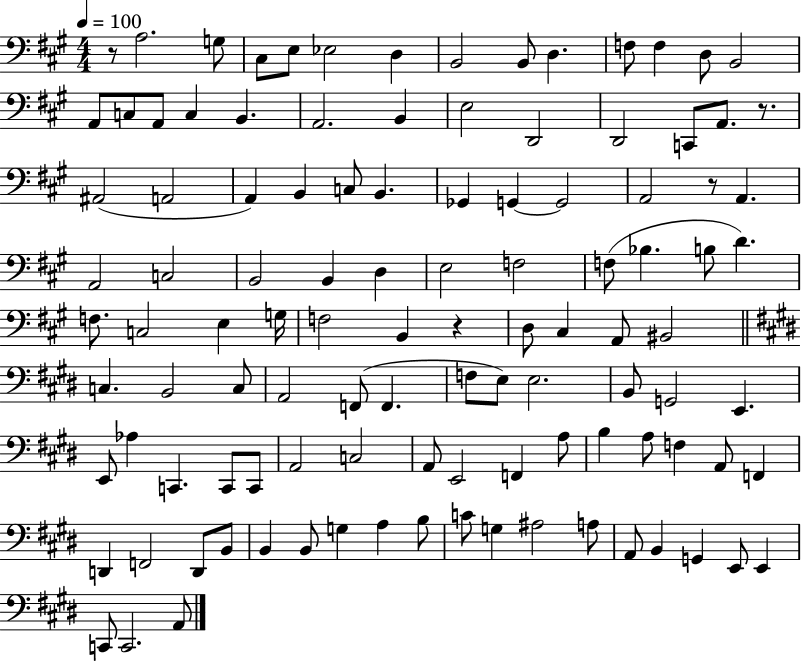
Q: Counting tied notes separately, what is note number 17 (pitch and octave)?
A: C3